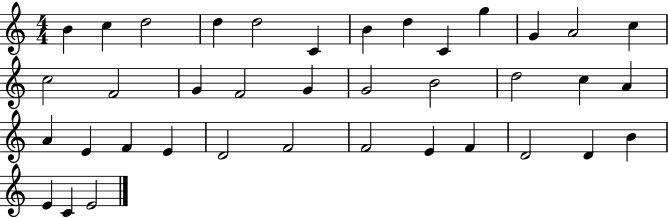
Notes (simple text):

B4/q C5/q D5/h D5/q D5/h C4/q B4/q D5/q C4/q G5/q G4/q A4/h C5/q C5/h F4/h G4/q F4/h G4/q G4/h B4/h D5/h C5/q A4/q A4/q E4/q F4/q E4/q D4/h F4/h F4/h E4/q F4/q D4/h D4/q B4/q E4/q C4/q E4/h